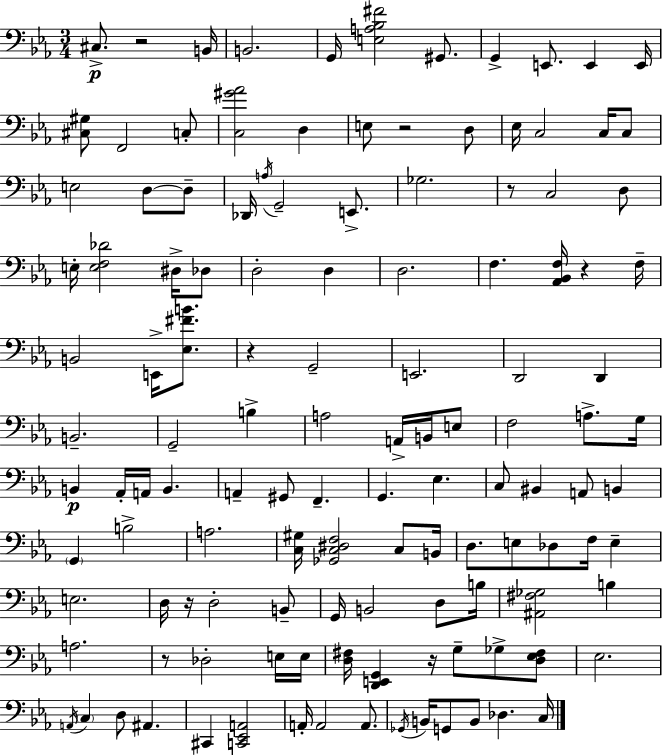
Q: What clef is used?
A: bass